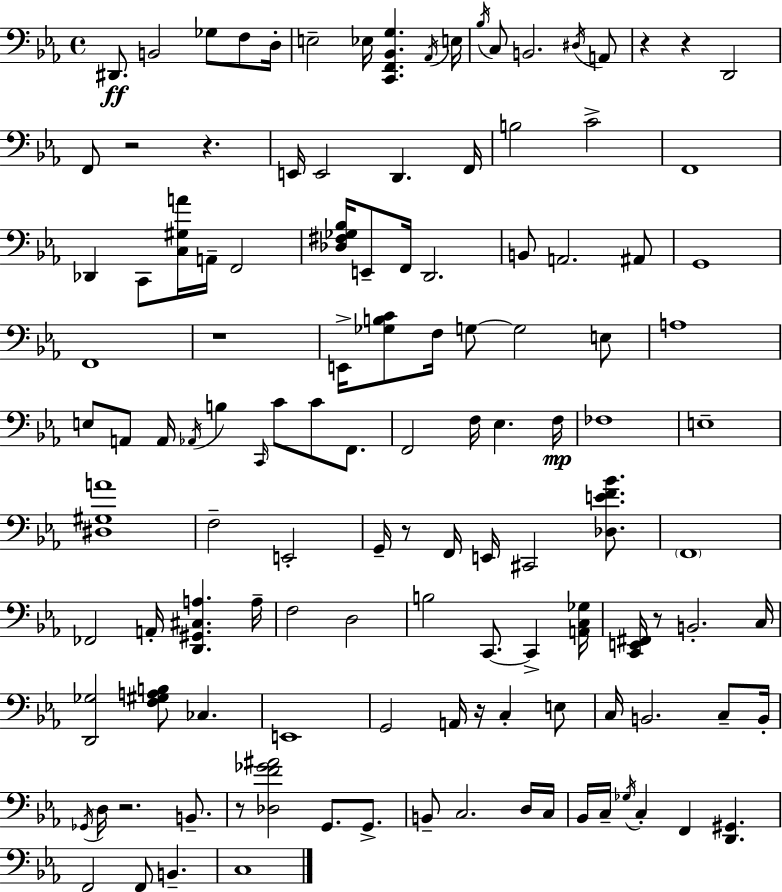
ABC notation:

X:1
T:
M:C
L:1/8
K:Cm clef=bass
!ff!^D,,3/2 =B,,4 _G, F, .=D,/2 | !tenuto!=E,4 _E,/2 [C,,F,,B,,G,]3 {/A,,/2} =E,/2 | {/B,/2} C, =B,,6 {/^D,/2} =A,, | z2 z2 D,,4 |
F,, z4 z3 | =E,,/2 =E,,4 D,,3 F,,/2 | =B,4 !accent!C4 | F,,8 |
_D,,2 C,, [C,^G,=A]/2 !tenuto!=A,,/2 F,,4 | [_D,^F,_G,B,]/2 !tenuto!=E,, =F,,/2 =D,,6 | =B,, =A,,6 ^A,, | G,,8 |
F,,8 | z8 | !accent!=E,,/2 [_G,=B,C] F,/2 =G,- =G,4 =E, | =A,8 |
=E, =A,, =A,,/2 {/_A,,/2} =B,2 {C,,/2} C C F,,3/2 | F,,4 F,/2 E,3 !mp!F,/2 | _F,8 | !tenuto!=E,8 |
[^D,^G,=A]8 | !tenuto!F,4 .=E,,4 | !tenuto!G,,/2 z F,,/2 =E,,/2 ^C,,4 [_D,=EFB]3/2 | F,,8 |
_F,,4 .=A,,/2 [D,,^G,,^C,=A,]3 !tenuto!=A,/2 | F,4 D,4 | =B,4 C,,3/2- !accent!C,,2 [=A,,C,_G,]/2 | [C,,=E,,^F,,]/2 z .=B,,6 C,/2 |
[D,,_G,]4 [F,^G,=A,=B,] _C,3 | =E,,8 | G,,4 =A,,/2 z/2 .C,2 =E, | C,/2 =B,,6 !tenuto!C, .=B,,/2 |
{/_G,,/2} D,/2 z6 !tenuto!=B,,3/2 | z [_D,F_G^A]4 =G,,3/2 !accent!=G,,3/2 | !tenuto!=B,, C,6 D,/2 C,/2 | B,,/2 !tenuto!C,/2 {/_G,/2} .C,2 F,,2 [D,,^G,,]3 |
F,,4 F,, !tenuto!=B,,3 | C,8 |]